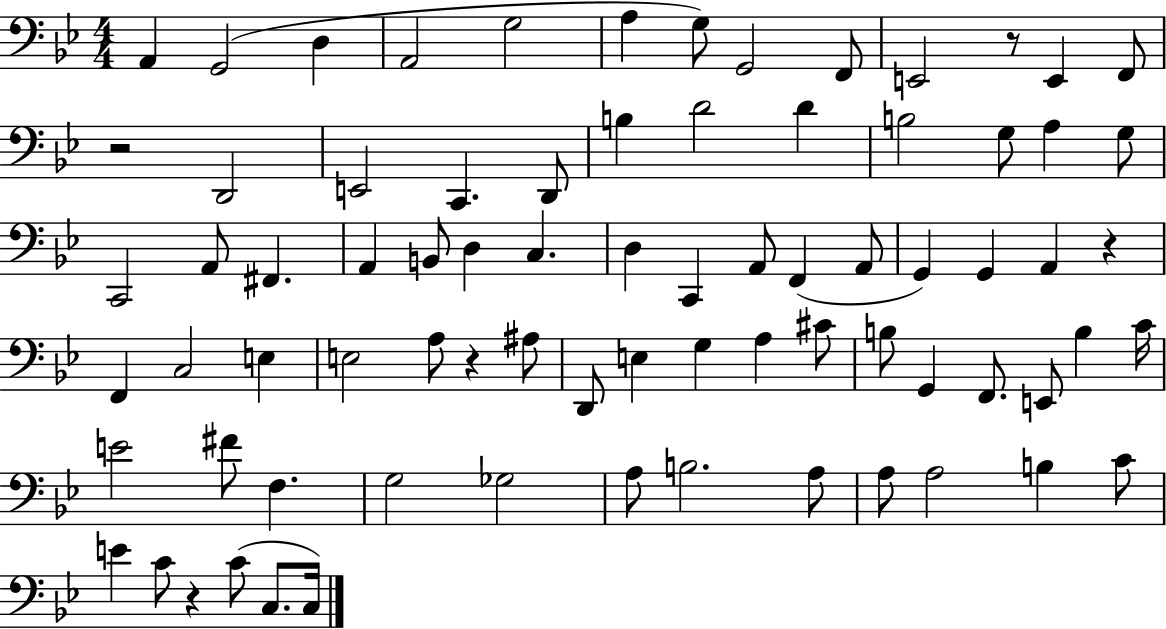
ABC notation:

X:1
T:
M:4/4
L:1/8
K:Bb clef=bass
A,,2 (G,,4 D,2 | A,,4 G,4 | A,2 G,) G,,4 F,, | =E,,4 z =E,,2 F,, |
z4 D,,4 | =E,,4 C,,3 D,, | =B,2 D4 D2 | =B,4 G, A,2 G, |
C,,4 A,, ^F,,3 | A,,2 =B,, D,2 C,3 | D,2 C,,2 A,, (F,,2 A,, | G,,2) G,,2 A,,2 z2 |
F,,2 C,4 =E,2 | =E,4 A, z2 ^A, | D,, =E,2 G,2 A,2 ^C | =B, G,,2 F,,3/2 =E,, =B,2 C/2 |
=E4 ^F =F,3 | G,4 _G,4 | A, =B,6 A, | A, A,4 =B,2 C |
=E2 C z2 (C C,3/2 C,/2) |]